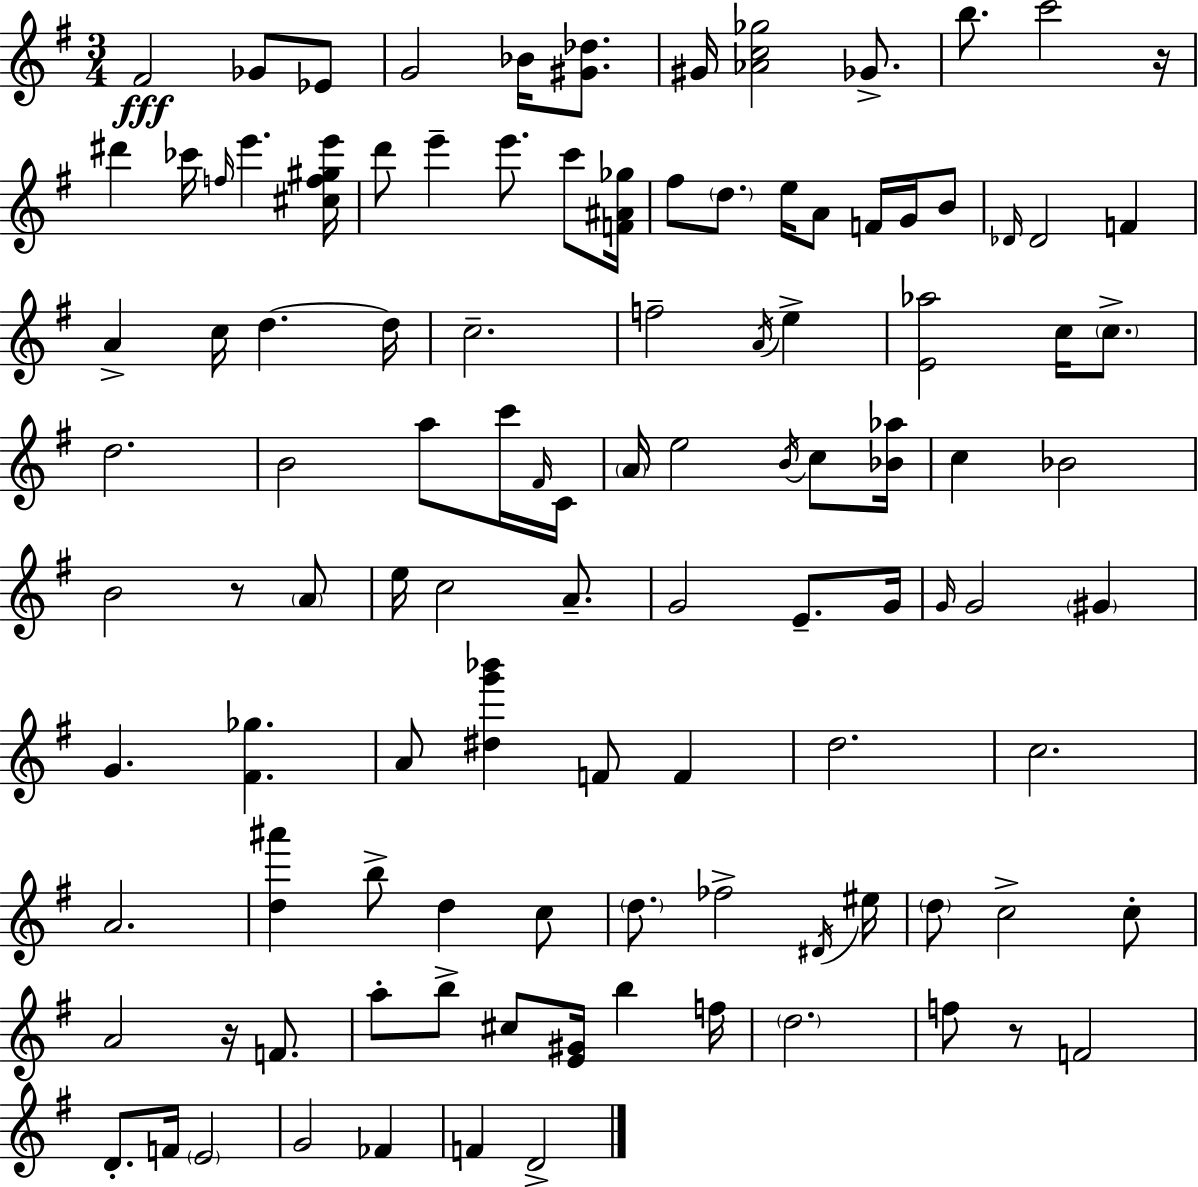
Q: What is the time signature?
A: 3/4